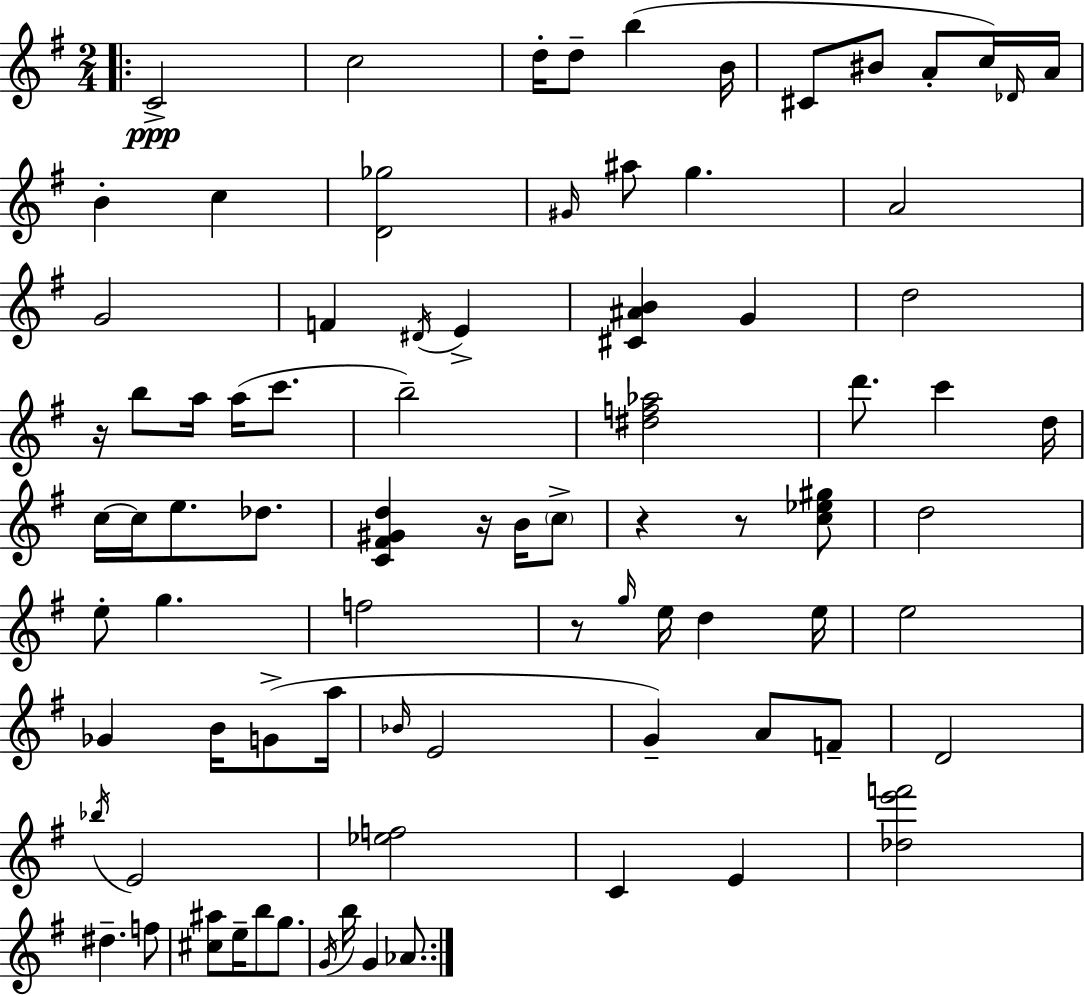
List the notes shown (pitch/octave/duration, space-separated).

C4/h C5/h D5/s D5/e B5/q B4/s C#4/e B#4/e A4/e C5/s {Db4/s} A4/s B4/q C5/q [D4,Gb5]/h {G#4/s} A#5/e G5/q. A4/h G4/h F4/q {D#4/s} E4/q [C#4,A#4,B4]/q G4/q D5/h R/s B5/e A5/s A5/s C6/e. B5/h [D#5,F5,Ab5]/h D6/e. C6/q D5/s C5/s C5/s E5/e. Db5/e. [C4,F#4,G#4,D5]/q R/s B4/s C5/e R/q R/e [C5,Eb5,G#5]/e D5/h E5/e G5/q. F5/h R/e {G5/s} E5/s D5/q E5/s E5/h Gb4/q B4/s G4/e A5/s {Bb4/s} E4/h G4/q A4/e F4/e D4/h {Bb5/s} E4/h [Eb5,F5]/h C4/q E4/q [Db5,E6,F6]/h D#5/q. F5/e [C#5,A#5]/e E5/s B5/e G5/e. {G4/s} B5/s G4/q Ab4/e.